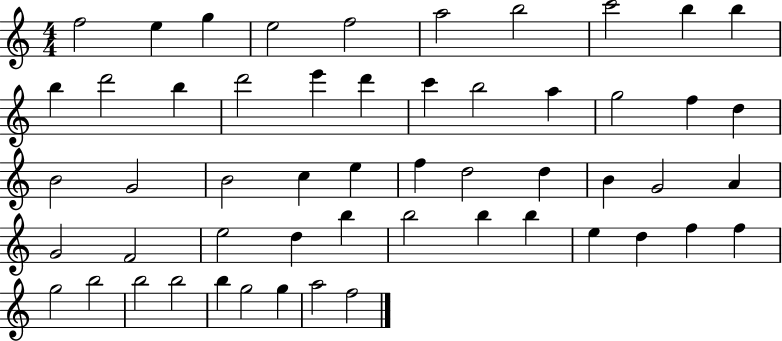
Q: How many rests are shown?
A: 0